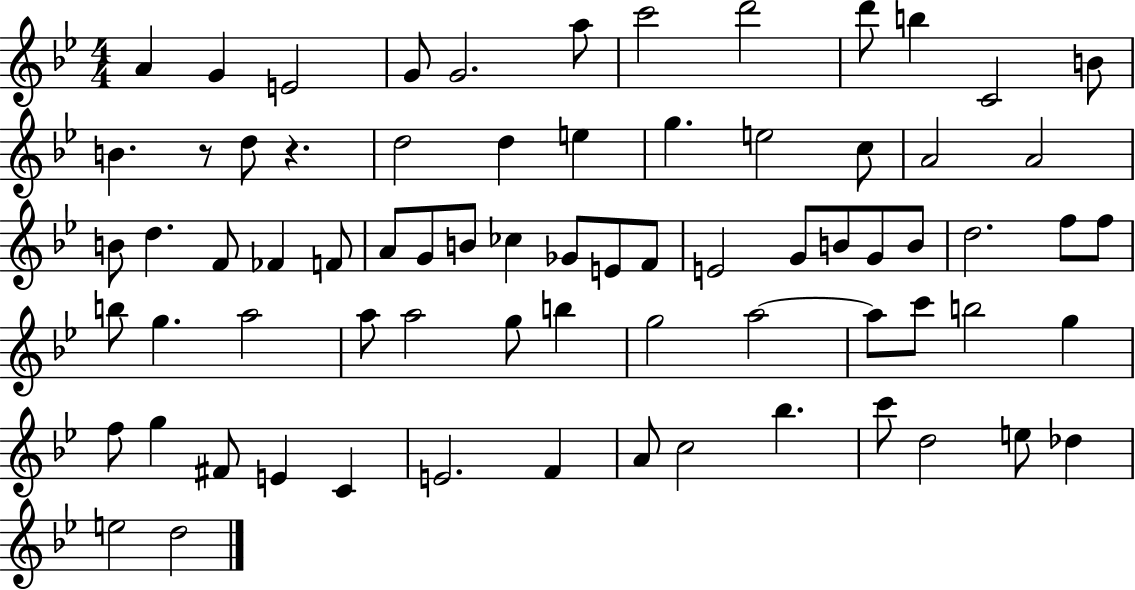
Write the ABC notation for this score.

X:1
T:
M:4/4
L:1/8
K:Bb
A2 G2 =E4 | G G6 a | c'4 d'4 | d' =b2 C4 =B |
=B3 z d z3 | d4 d2 =e2 | g3 =e4 c | A4 A4 |
=B d3 F _F2 =F | A G =B _c2 _G =E F | =E4 G =B G =B | d6 f f |
=b g3 a4 | a a4 g =b2 | g4 a4- | a c' =b4 g2 |
f g2 ^F =E2 C2 | =E6 F2 | A c4 b3 | c' d4 =e _d2 |
=e4 d4 |]